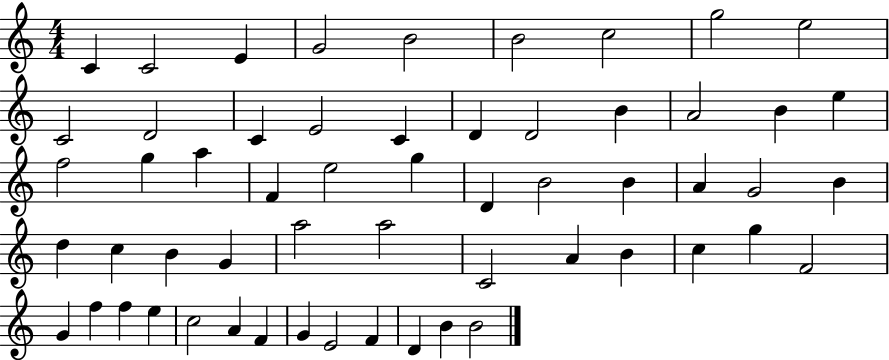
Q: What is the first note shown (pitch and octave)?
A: C4